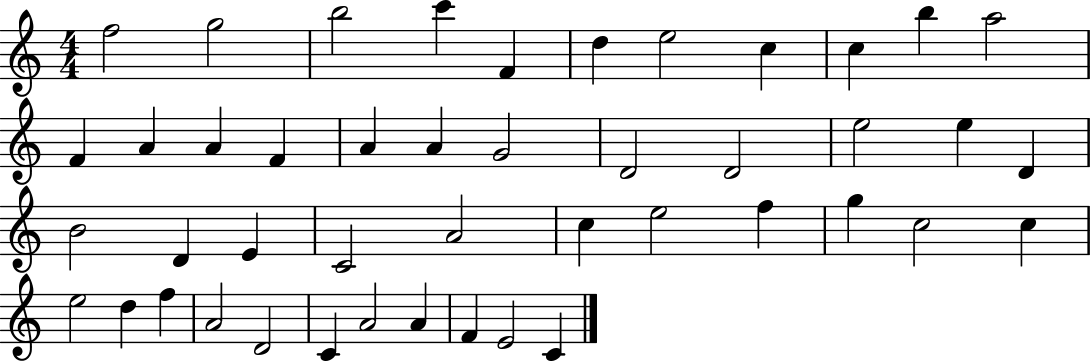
X:1
T:
M:4/4
L:1/8
K:C
f4 g4 | b4 c'2 F2 | d2 e4 c2 | c2 b2 a4 |
F2 A2 A2 F2 | A2 A2 G4 | D4 D4 | e4 e2 D2 |
B4 D2 E2 | C4 A4 | c2 e4 f2 | g2 c4 c2 |
e4 d2 f2 | A4 D4 | C2 A4 A2 | F2 E4 C2 |]